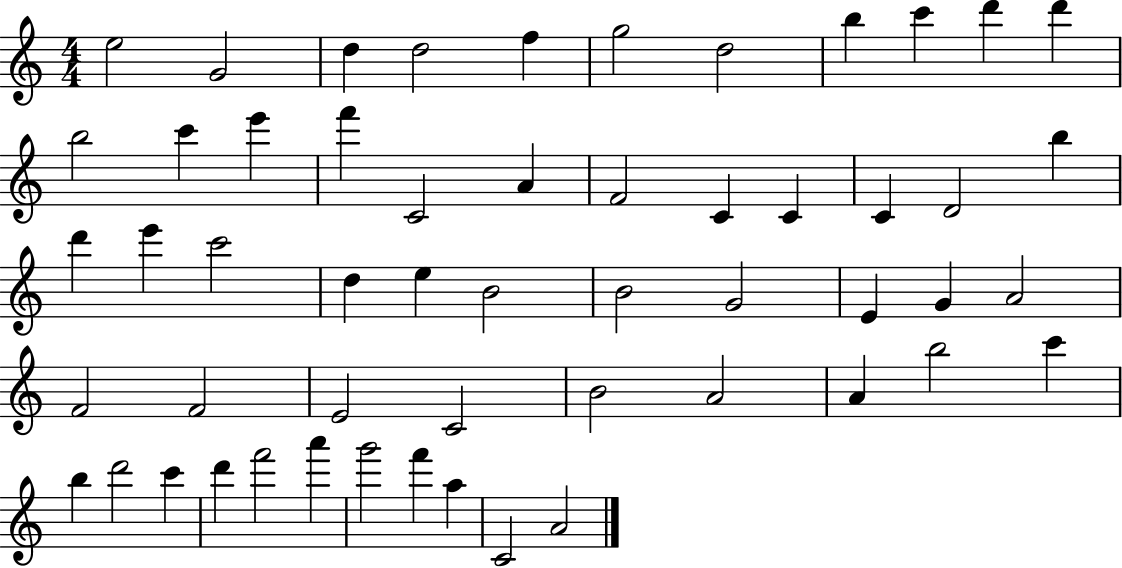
X:1
T:
M:4/4
L:1/8
K:C
e4 G4 | d2 d4 f2 | g4 d4 | b2 c'2 d'2 d'2 |
b4 c'2 e'2 | f'2 C4 A2 | F4 C2 C2 | C2 D4 b2 |
d'2 e'2 c'4 | d2 e2 B4 | B4 G4 | E2 G2 A4 |
F4 F4 | E4 C4 | B4 A4 | A2 b4 c'2 |
b2 d'4 c'2 | d'2 f'4 a'2 | g'4 f'2 a2 | C4 A4 |]